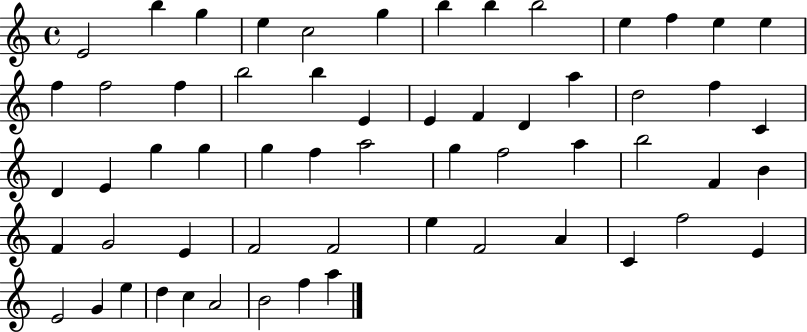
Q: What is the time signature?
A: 4/4